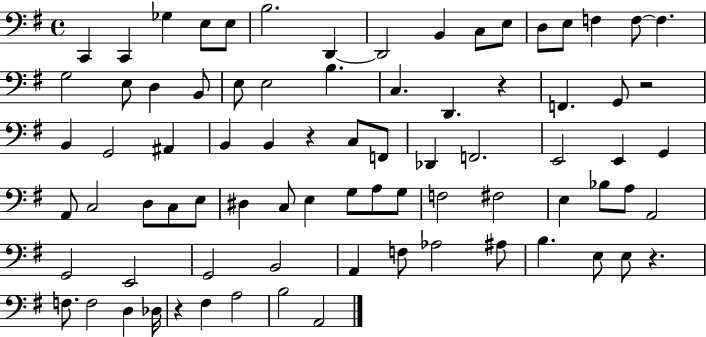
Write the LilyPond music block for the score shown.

{
  \clef bass
  \time 4/4
  \defaultTimeSignature
  \key g \major
  c,4 c,4 ges4 e8 e8 | b2. d,4~ | d,2 b,4 c8 e8 | d8 e8 f4 f8~ f4. | \break g2 e8 d4 b,8 | e8 e2 b4. | c4. d,4. r4 | f,4. g,8 r2 | \break b,4 g,2 ais,4 | b,4 b,4 r4 c8 f,8 | des,4 f,2. | e,2 e,4 g,4 | \break a,8 c2 d8 c8 e8 | dis4 c8 e4 g8 a8 g8 | f2 fis2 | e4 bes8 a8 a,2 | \break g,2 e,2 | g,2 b,2 | a,4 f8 aes2 ais8 | b4. e8 e8 r4. | \break f8. f2 d4 des16 | r4 fis4 a2 | b2 a,2 | \bar "|."
}